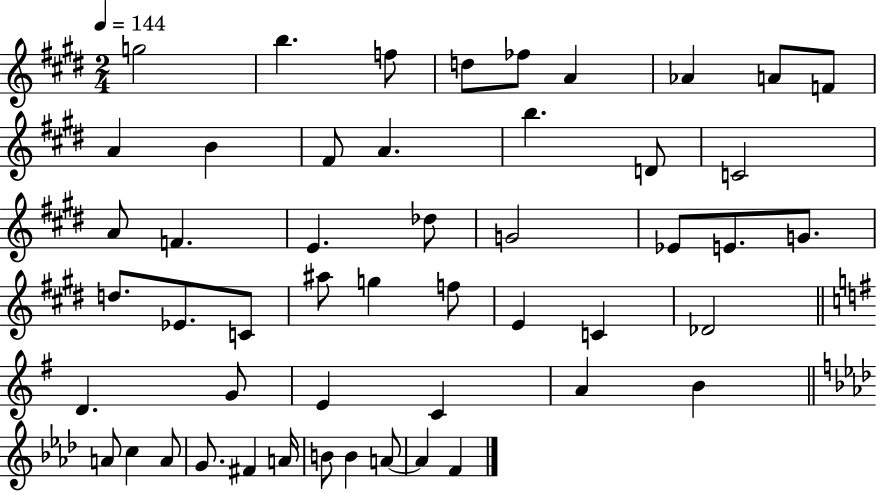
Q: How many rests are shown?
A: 0